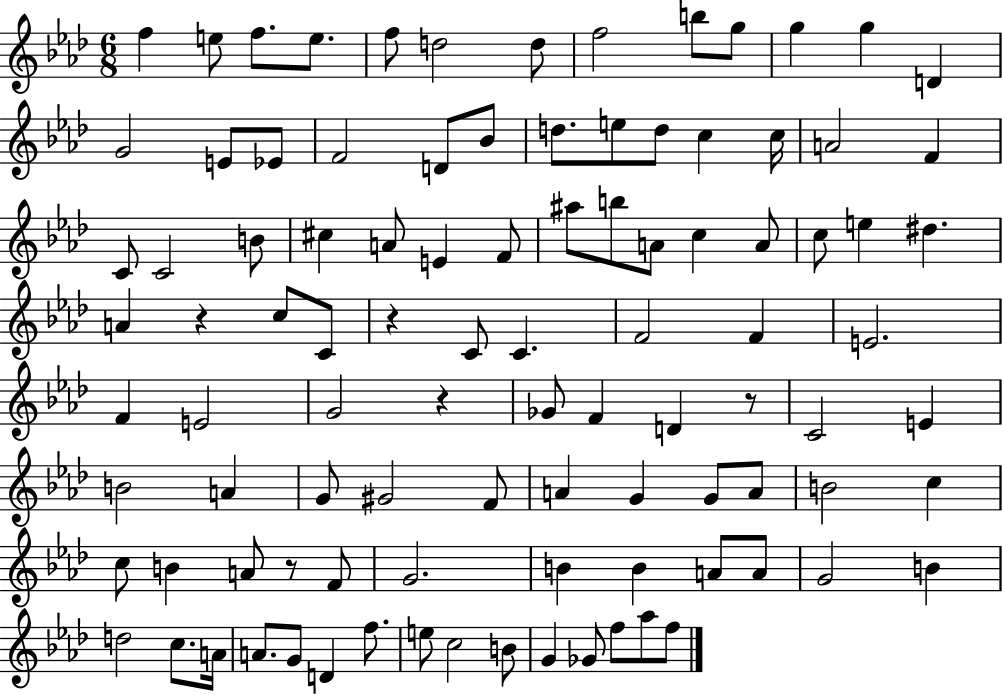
X:1
T:
M:6/8
L:1/8
K:Ab
f2 =e f3/2 =e3/2 | f =d4 =d | f4 =b g | g2 g2 =D2 |
G4 =E _E | F4 =D B | =d3/2 =e =d c2 c/2 | =A4 F2 |
C C4 =B | ^c2 =A =E2 F | ^a =b =A c2 =A | c =e2 ^d3 |
=A2 z2 c C | z2 C C3 | F4 F2 | =E6 |
F2 =E4 | G4 z2 | _G F2 =D2 z | C4 =E2 |
=B4 =A2 | G ^G4 F | =A2 G2 G =A | =B4 c2 |
c =B2 =A z F | G6 | =B2 =B2 =A =A | G4 =B2 |
=d4 c3/2 =A/2 | =A3/2 G =D2 f3/2 | =e c4 =B | G2 _G f a f |]